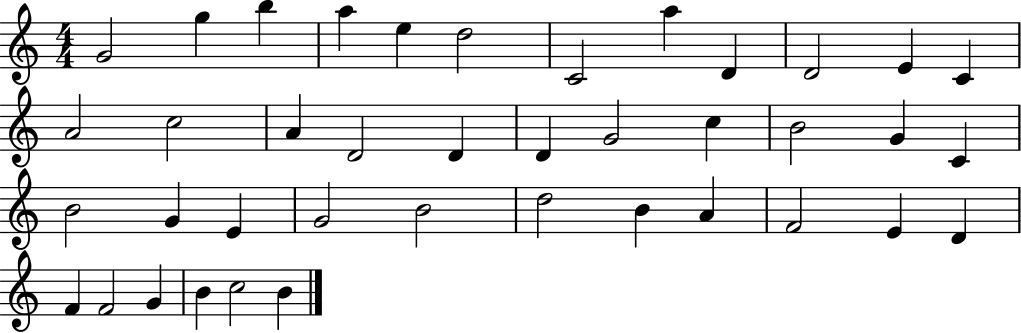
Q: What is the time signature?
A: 4/4